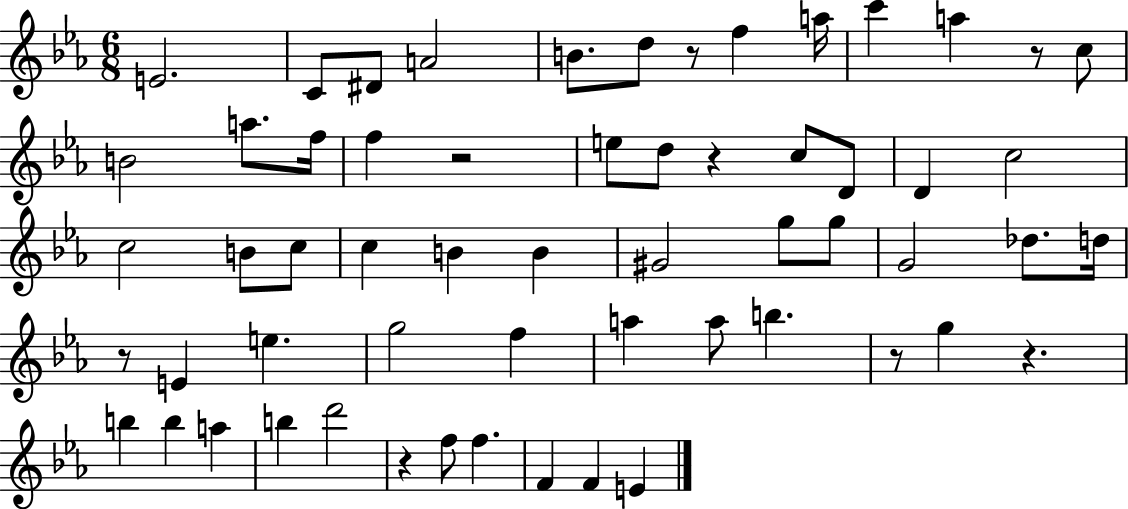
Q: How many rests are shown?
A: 8